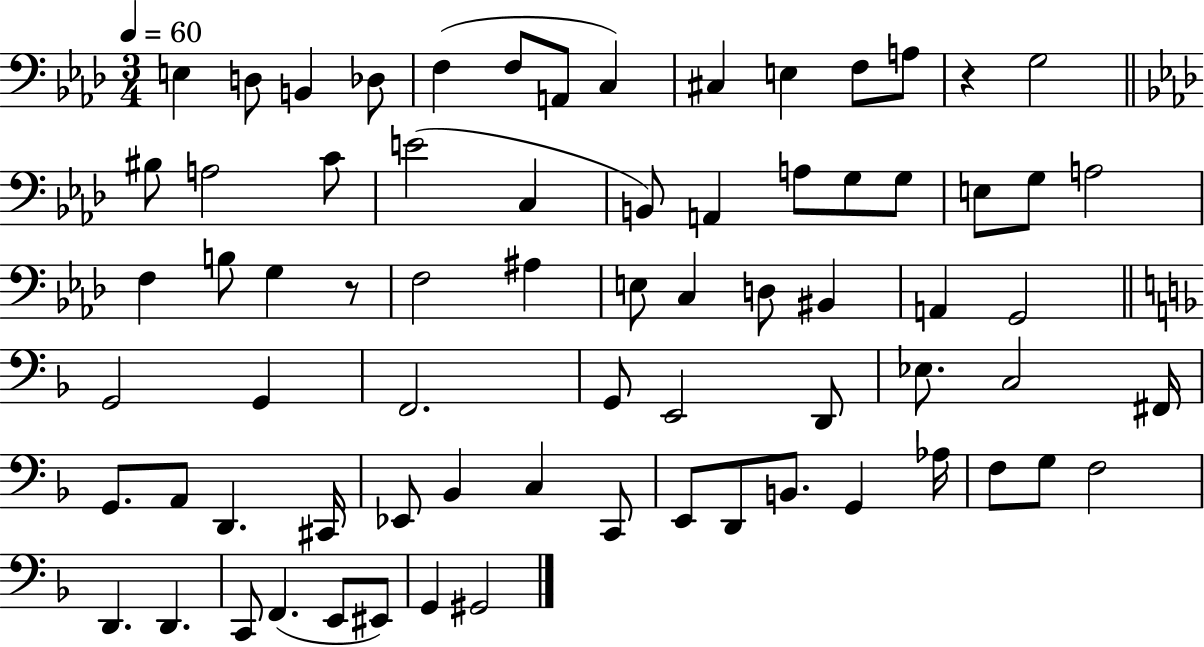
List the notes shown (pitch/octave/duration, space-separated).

E3/q D3/e B2/q Db3/e F3/q F3/e A2/e C3/q C#3/q E3/q F3/e A3/e R/q G3/h B#3/e A3/h C4/e E4/h C3/q B2/e A2/q A3/e G3/e G3/e E3/e G3/e A3/h F3/q B3/e G3/q R/e F3/h A#3/q E3/e C3/q D3/e B#2/q A2/q G2/h G2/h G2/q F2/h. G2/e E2/h D2/e Eb3/e. C3/h F#2/s G2/e. A2/e D2/q. C#2/s Eb2/e Bb2/q C3/q C2/e E2/e D2/e B2/e. G2/q Ab3/s F3/e G3/e F3/h D2/q. D2/q. C2/e F2/q. E2/e E#2/e G2/q G#2/h